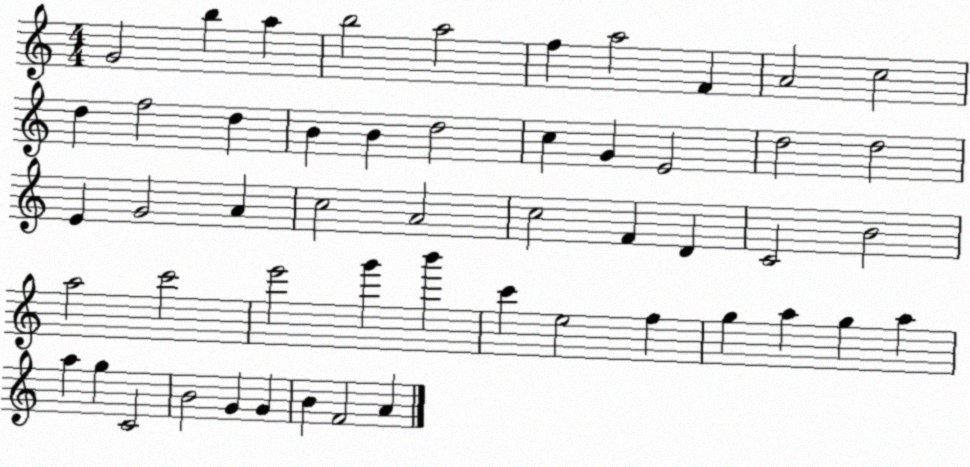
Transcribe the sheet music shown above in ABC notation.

X:1
T:
M:4/4
L:1/8
K:C
G4 b2 a2 | b4 a4 | f2 a4 F2 | A4 c4 |
d2 f4 d2 | B2 B2 d4 | c2 G2 E4 | d4 d4 |
E2 G4 A2 | c4 A4 | c4 F2 D2 | C4 B4 |
a4 c'4 | e'4 g'2 b'2 | c'2 e4 f2 | g2 a2 g2 a2 |
a2 g2 C4 | B4 G2 G2 | B2 F4 A2 |]